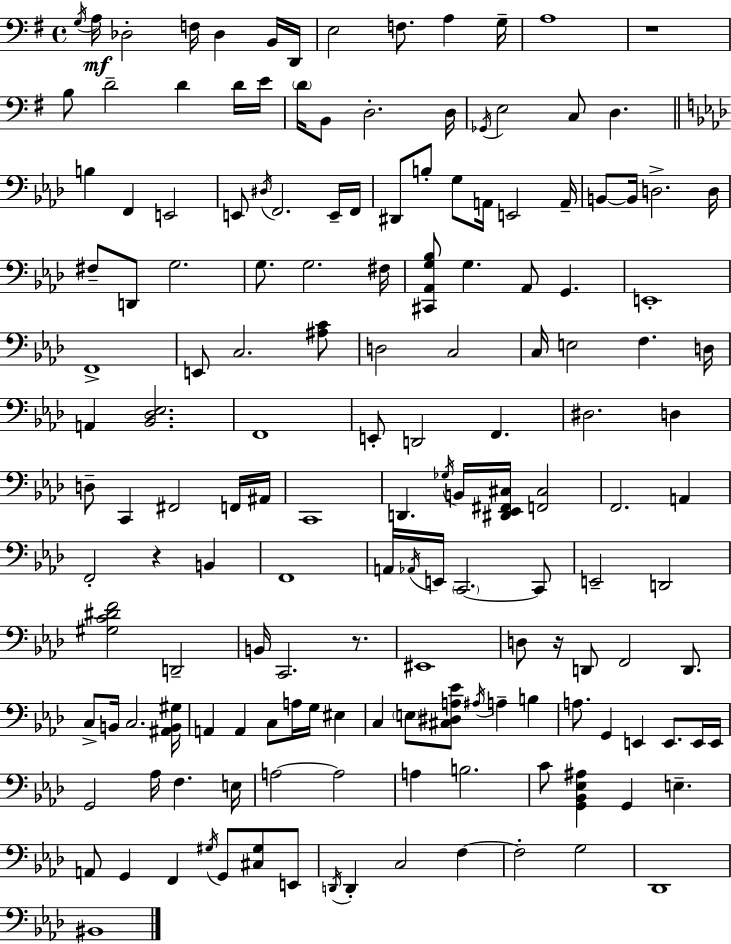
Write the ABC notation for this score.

X:1
T:
M:C
L:1/8
K:G clef=bass
{/G,/2} !mf!A,/2 ._D,4 =F,/2 _D,2 B,,/2 =D,,/2 | E,4 =F,3/2 A,2 !tenuto!G,/2 | A,8 | z8 |
B, !tenuto!D4 D2 D/2 E/2 | D/2 B,, .D,6 D,/2 | {/_G,,/2} E,4 C, D,3 ||
K:Ab clef=bass
=B,2 F,,2 =E,,4 | =E,, {/^D,/2} F,,6 !tenuto!=E,,/2 F,,/2 | ^D,, .=B, G, =A,,/2 =E,,4 !tenuto!=A,,/2 | =B,,- =B,,/2 !accent!=D,6 =D,/2 |
!tenuto!^F, =D,, G,6 | G,3/2 G,6 ^F,/2 | [^C,,A,,G,B,] G,3 A,, G,,3 | .=E,,8 |
!accent!F,,8 | =E,, C,6 [^A,C] | =D,4 C,4 | C,/2 =E,4 F,3 =D,/2 |
=A,,2 [B,,D,E,]6 | F,,8 | .=E,, =D,,4 F,,3 | ^D,6 =D,2 |
!tenuto!=D, C,,2 ^F,,4 =F,,/2 ^A,,/2 | C,,8 | =D,,3 {/_G,/2} =B,,/2 [^D,,E,,^F,,^C,]/2 [=F,,^C,]4 | F,,6 =A,,2 |
.F,,4 z2 =B,,2 | F,,8 | =A,,/2 {/_A,,/2} =E,,/2 C,,6- C,, | !tenuto!=E,,4 =D,,4 |
[^G,C^DF]4 !tenuto!=D,,4 | =B,,/2 C,,6 z3/2 | ^E,,8 | =D, z/2 =D,, F,,4 =D,,3/2 |
!accent!C, =B,,/2 C,6 [^A,,=B,,^G,]/2 | =A,,2 =A,,2 C, =A,/2 G,/2 ^E,2 | C,2 =E, [^C,^D,=A,_E] {/^A,/2} !tenuto!=A,2 =B,2 | =A,3/2 G,,2 =E,,2 =E,,3/2 =E,,/2 =E,,/2 |
G,,4 A,/2 F,3 =E,/2 | =A,4- =A,4 | =A,2 =B,6 | C [G,,B,,E,^A,]2 G,,2 !tenuto!=E,3 |
=A,, G,,2 F,,2 {/^G,/2} =G,, [^C,^G,] =E,, | {/=D,,/2} .=D,,2 C,4 F,2- | .F,4 G,4 | D,,8 |
^B,,8 |]